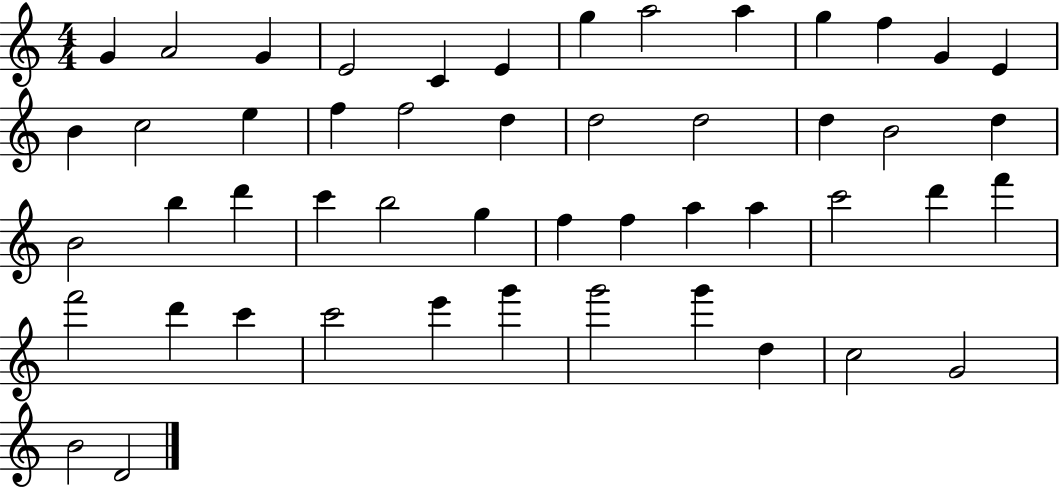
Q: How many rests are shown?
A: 0